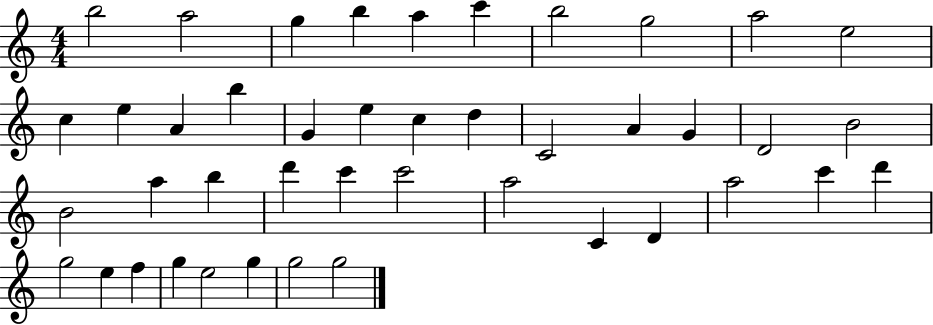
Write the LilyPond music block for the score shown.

{
  \clef treble
  \numericTimeSignature
  \time 4/4
  \key c \major
  b''2 a''2 | g''4 b''4 a''4 c'''4 | b''2 g''2 | a''2 e''2 | \break c''4 e''4 a'4 b''4 | g'4 e''4 c''4 d''4 | c'2 a'4 g'4 | d'2 b'2 | \break b'2 a''4 b''4 | d'''4 c'''4 c'''2 | a''2 c'4 d'4 | a''2 c'''4 d'''4 | \break g''2 e''4 f''4 | g''4 e''2 g''4 | g''2 g''2 | \bar "|."
}